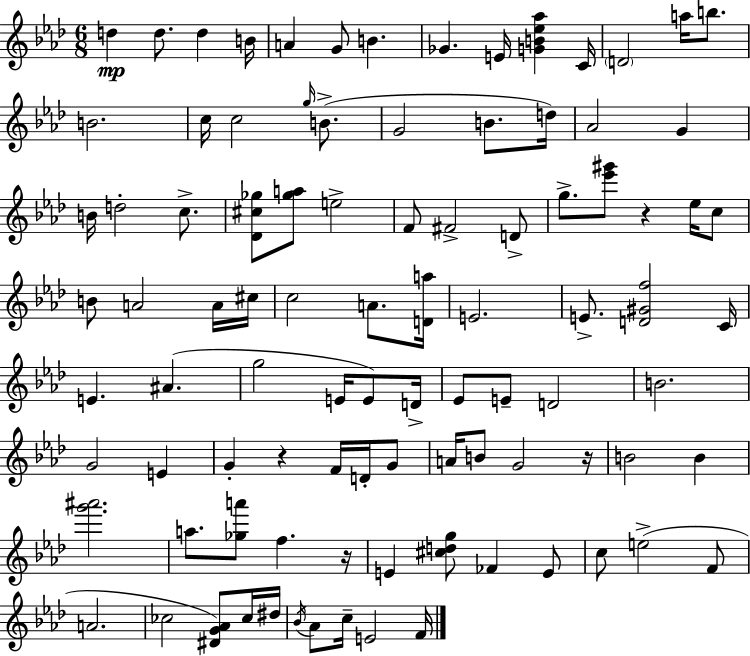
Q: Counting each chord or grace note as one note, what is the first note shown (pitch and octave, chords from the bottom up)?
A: D5